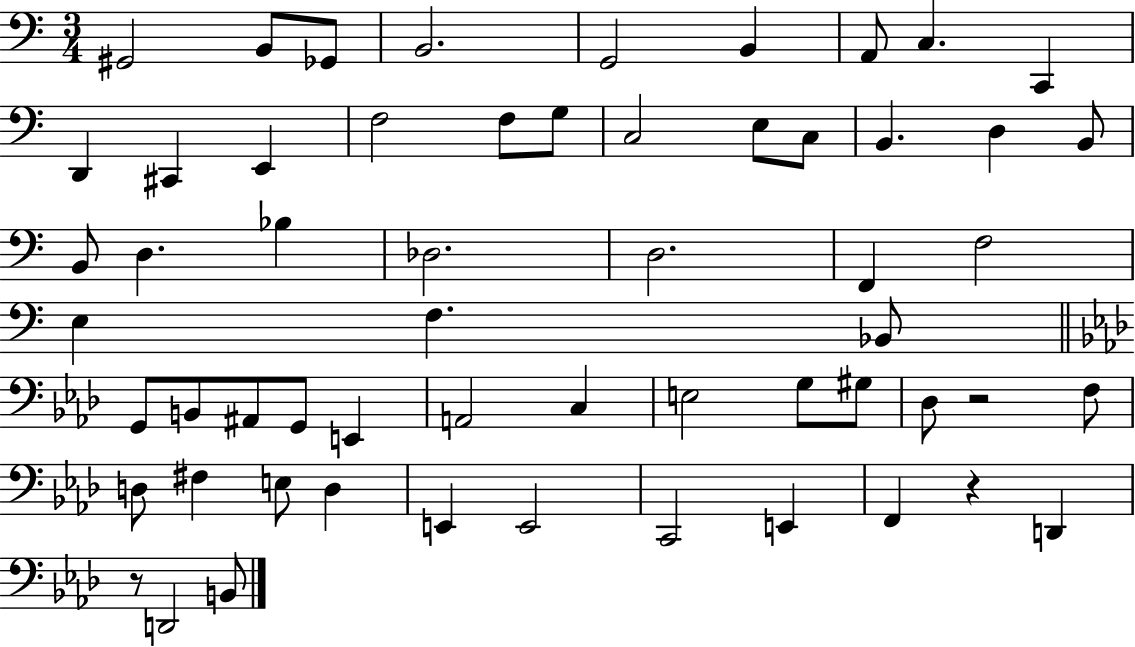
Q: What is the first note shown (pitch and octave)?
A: G#2